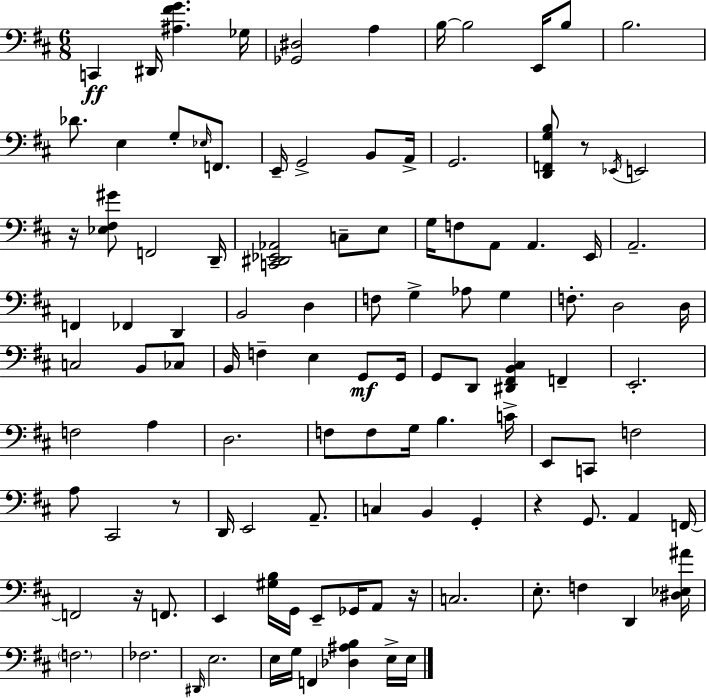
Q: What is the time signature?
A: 6/8